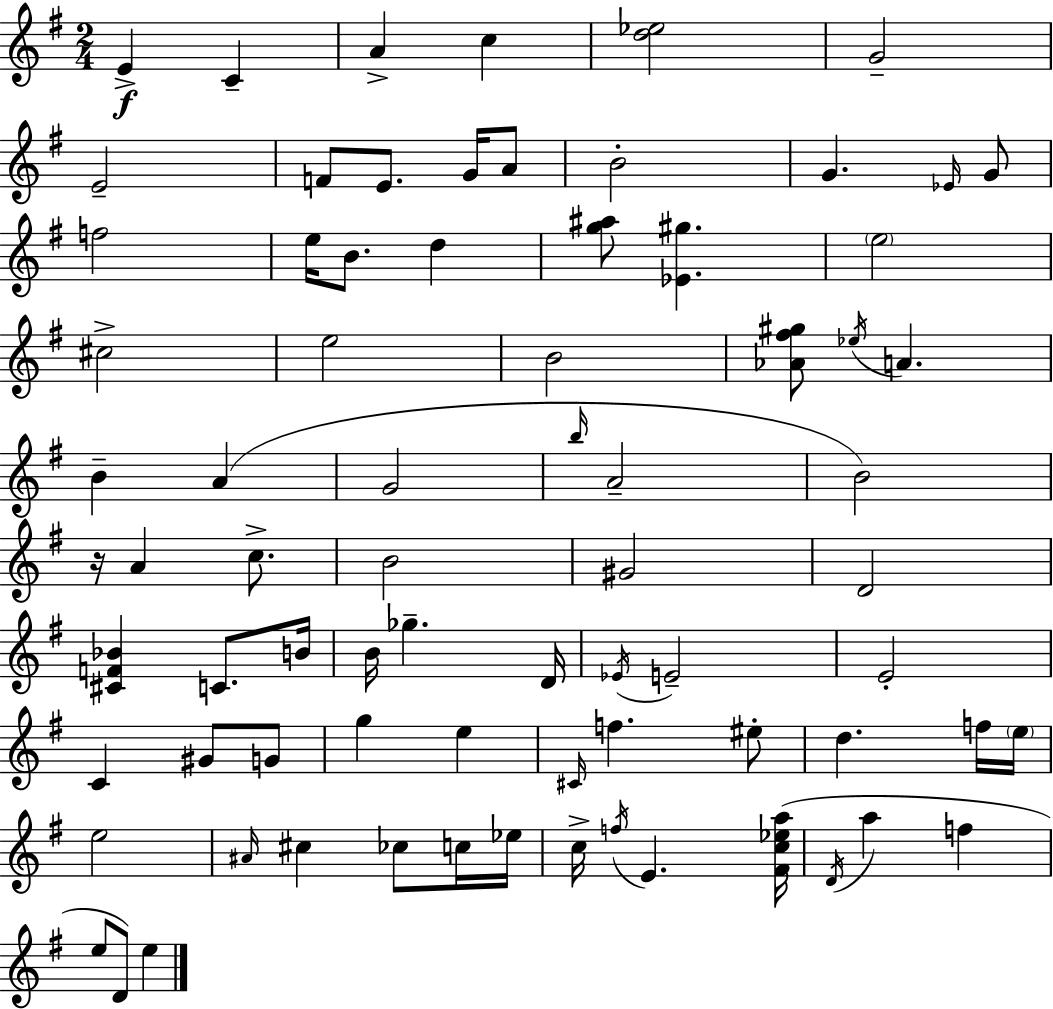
E4/q C4/q A4/q C5/q [D5,Eb5]/h G4/h E4/h F4/e E4/e. G4/s A4/e B4/h G4/q. {Eb4/s} G4/e F5/h E5/s B4/e. D5/q [G5,A#5]/e [Eb4,G#5]/q. E5/h C#5/h E5/h B4/h [Ab4,F#5,G#5]/e {Eb5/s} A4/q. B4/q A4/q G4/h {B5/s} A4/h B4/h R/s A4/q C5/e. B4/h G#4/h D4/h [C#4,F4,Bb4]/q C4/e. B4/s B4/s Gb5/q. D4/s {Eb4/s} E4/h E4/h C4/q G#4/e G4/e G5/q E5/q {C#4/s} F5/q. E#5/e D5/q. F5/s E5/s E5/h {A#4/s} C#5/q Cb5/e C5/s Eb5/s C5/s {F5/s} E4/q. [F#4,C5,Eb5,A5]/s {D4/s} A5/q F5/q E5/e D4/e E5/q